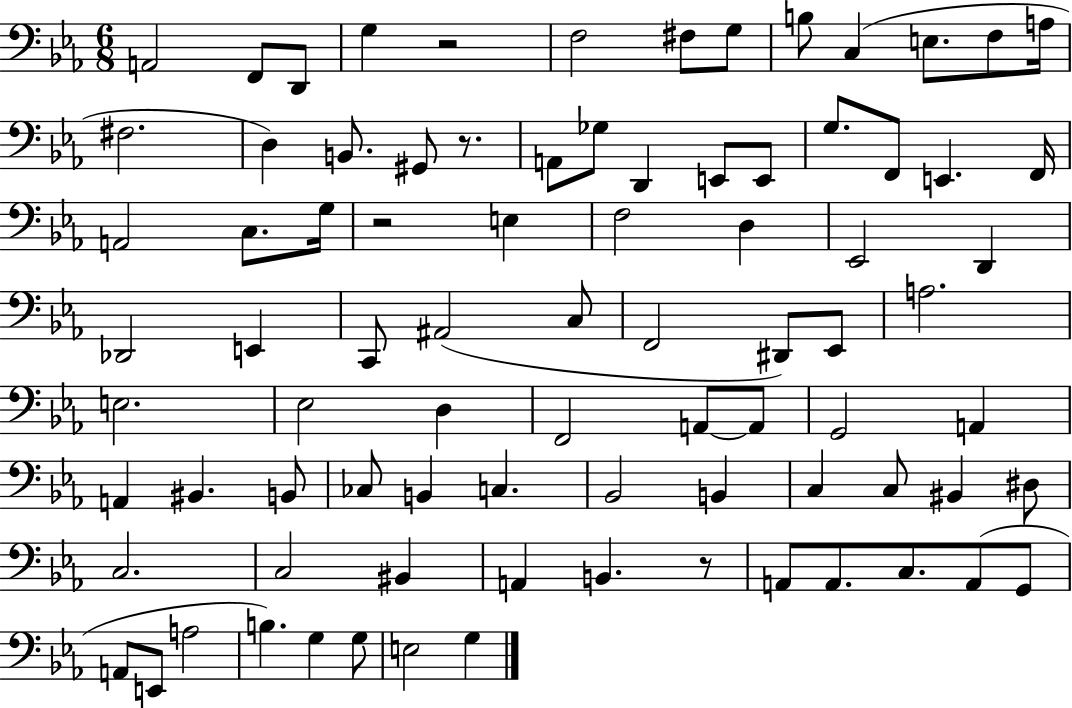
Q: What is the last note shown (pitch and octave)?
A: G3